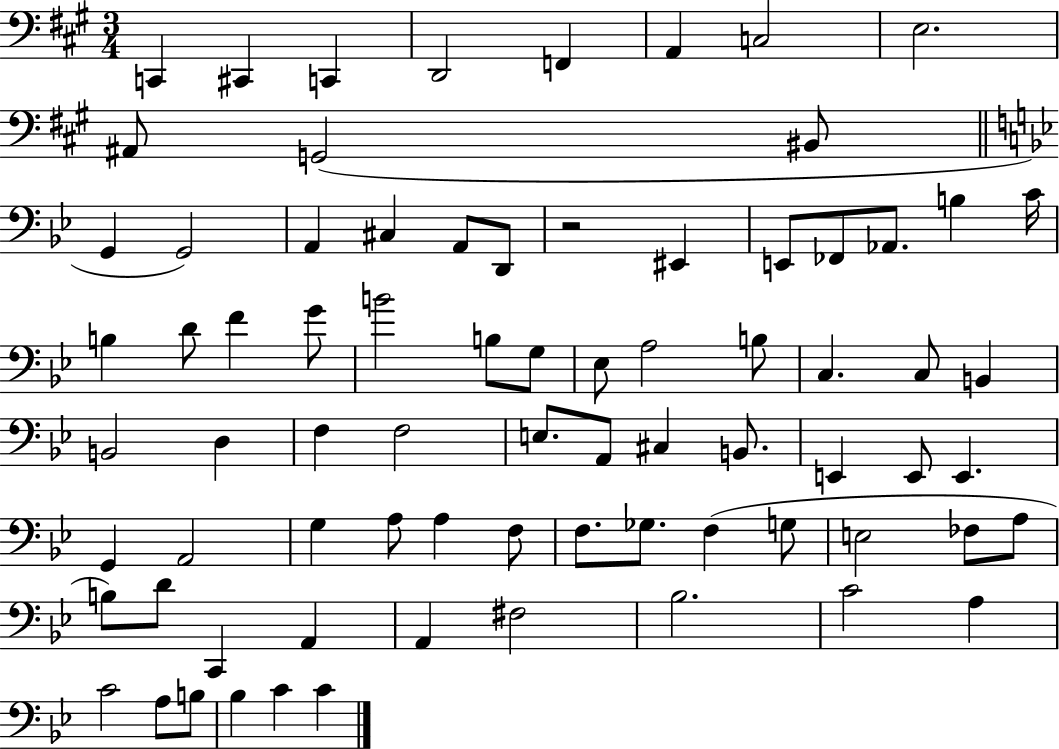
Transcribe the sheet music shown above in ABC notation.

X:1
T:
M:3/4
L:1/8
K:A clef=bass
=C,,2 ^C,,2 =C,,2 | D,,4 =F,,2 | A,,2 =C,4 | E,6 |
^A,, (=G,,4 ^B,, ||
K:Bb clef=bass
G,,2 G,,4) | A,,2 ^C,2 A,, D,, | z4 ^E,,2 | =E,, _F,, _A,,3/2 =B,2 C/2 |
=B,2 D F2 G | =B4 =B, G, | E, A,4 =B, | C,3 C, =B,,2 |
=B,,4 D,2 | F,2 F,4 | =E,3/2 A,, ^C,2 =B,,3/2 | =E,,2 =E,, =E,,3 |
G,,2 A,,4 | G,2 A, A,2 F, | F,3/2 _G,3/2 (F,2 =G, | =E,4 _F, A, |
=B,) D C,,2 A,,2 | A,,2 ^F,4 | B,6 | C4 A,2 |
C4 A, =B, | B,2 C2 C2 |]